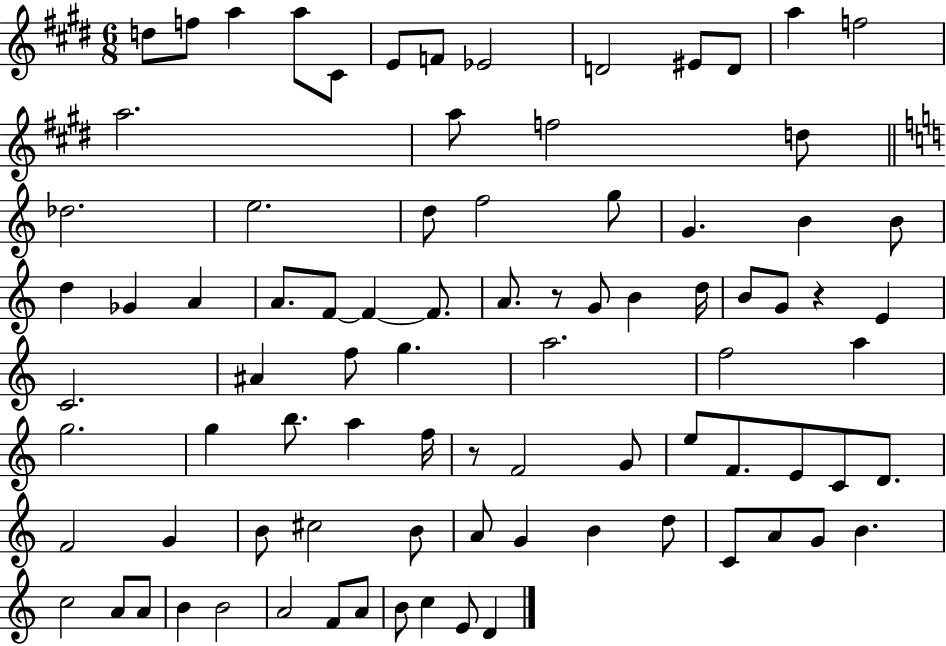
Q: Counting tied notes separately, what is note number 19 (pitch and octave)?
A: E5